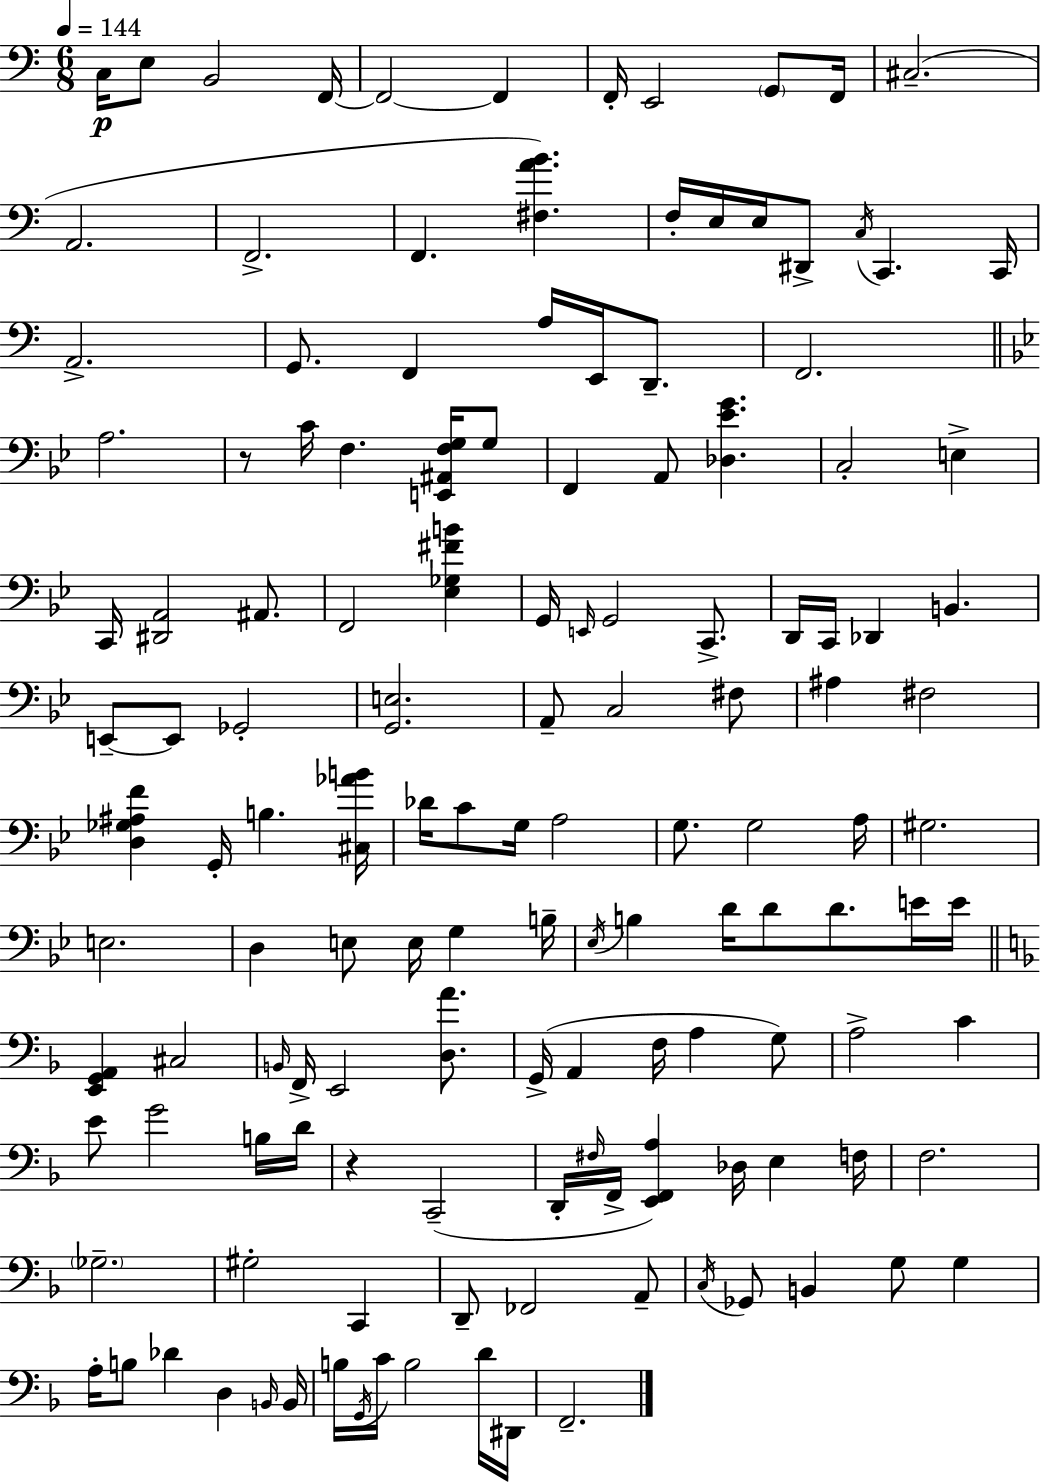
C3/s E3/e B2/h F2/s F2/h F2/q F2/s E2/h G2/e F2/s C#3/h. A2/h. F2/h. F2/q. [F#3,A4,B4]/q. F3/s E3/s E3/s D#2/e {C3/s} C2/q. C2/s A2/h. G2/e. F2/q A3/s E2/s D2/e. F2/h. A3/h. R/e C4/s F3/q. [E2,A#2,F3,G3]/s G3/e F2/q A2/e [Db3,Eb4,G4]/q. C3/h E3/q C2/s [D#2,A2]/h A#2/e. F2/h [Eb3,Gb3,F#4,B4]/q G2/s {E2/s} G2/h C2/e. D2/s C2/s Db2/q B2/q. E2/e E2/e Gb2/h [G2,E3]/h. A2/e C3/h F#3/e A#3/q F#3/h [D3,Gb3,A#3,F4]/q G2/s B3/q. [C#3,Ab4,B4]/s Db4/s C4/e G3/s A3/h G3/e. G3/h A3/s G#3/h. E3/h. D3/q E3/e E3/s G3/q B3/s {Eb3/s} B3/q D4/s D4/e D4/e. E4/s E4/s [E2,G2,A2]/q C#3/h {B2/s} F2/s E2/h [D3,A4]/e. G2/s A2/q F3/s A3/q G3/e A3/h C4/q E4/e G4/h B3/s D4/s R/q C2/h D2/s {F#3/s} F2/s [E2,F2,A3]/q Db3/s E3/q F3/s F3/h. Gb3/h. G#3/h C2/q D2/e Fb2/h A2/e {C3/s} Gb2/e B2/q G3/e G3/q A3/s B3/e Db4/q D3/q {B2/s} B2/s B3/s {G2/s} C4/s B3/h D4/s D#2/s F2/h.